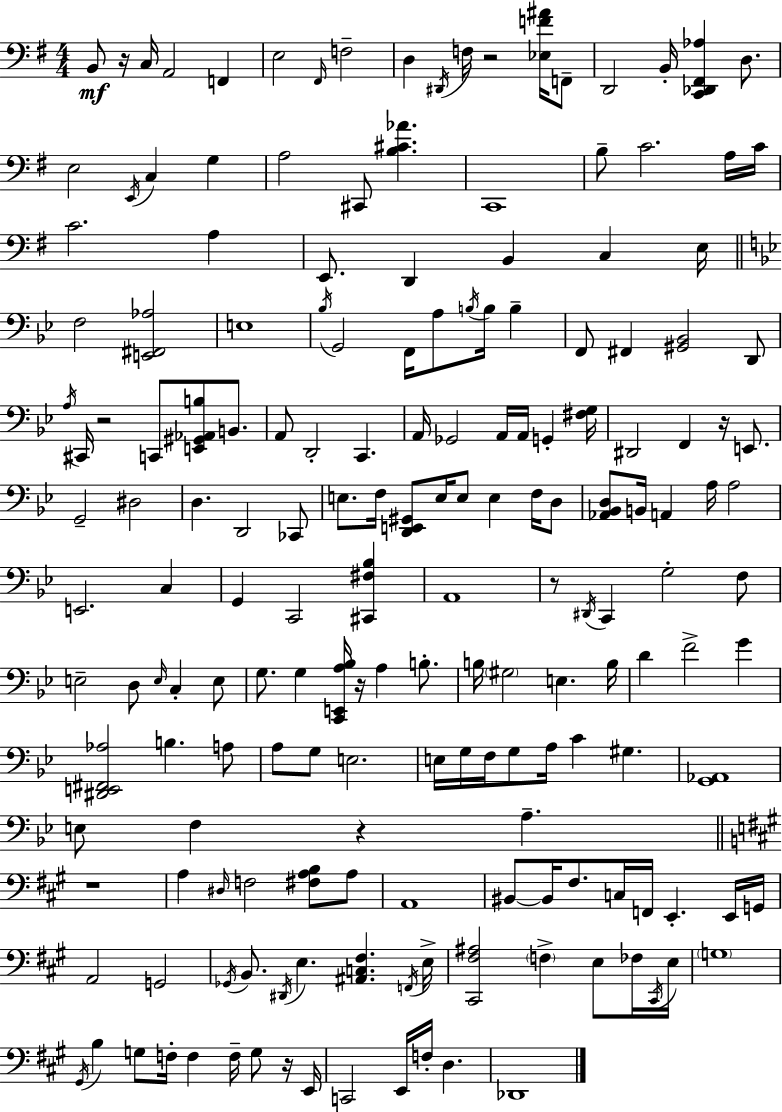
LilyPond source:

{
  \clef bass
  \numericTimeSignature
  \time 4/4
  \key e \minor
  b,8\mf r16 c16 a,2 f,4 | e2 \grace { fis,16 } f2-- | d4 \acciaccatura { dis,16 } f16 r2 <ees f' ais'>16 f,8-- | d,2 b,16-. <c, des, fis, aes>4 d8. | \break e2 \acciaccatura { e,16 } c4 g4 | a2 cis,8 <b cis' aes'>4. | c,1 | b8-- c'2. a16 c'16 | \break c'2. a4 | e,8. d,4 b,4 c4 e16 | \bar "||" \break \key bes \major f2 <e, fis, aes>2 | e1 | \acciaccatura { bes16 } g,2 f,16 a8 \acciaccatura { b16 } b16 b4-- | f,8 fis,4 <gis, bes,>2 d,8 | \break \acciaccatura { a16 } cis,16 r2 c,8 <e, gis, aes, b>8 b,8. | a,8 d,2-. c,4. | a,16 ges,2 a,16 a,16 g,4-. <fis g>16 | dis,2 f,4 r16 e,8. | \break g,2-- dis2 | d4. d,2 ces,8 | e8. f16 <d, e, gis,>8 e16 e8 e4 f16 d8 | <aes, bes, d>8 b,16 a,4 a16 a2 | \break e,2. c4 | g,4 c,2 <cis, fis bes>4 | a,1 | r8 \acciaccatura { dis,16 } c,4 g2-. f8 | \break e2-- d8 \grace { e16 } c4-. e8 | g8. g4 <c, e, a bes>16 r16 a4 b8.-. | b16 \parenthesize gis2 e4. b16 | d'4 f'2-> g'4 | \break <dis, e, fis, aes>2 b4. a8 | a8 g8 e2. | e16 g16 f16 g8 a16 c'4 gis4. | <g, aes,>1 | \break e8 f4 r4 a4.-- | \bar "||" \break \key a \major r1 | a4 \grace { dis16 } f2 <fis a b>8 a8 | a,1 | bis,8~ bis,16 fis8. c16 f,16 e,4.-. e,16 g,16 | \break a,2 g,2 | \acciaccatura { ges,16 } b,8. \acciaccatura { dis,16 } e4. <ais, c fis>4. \acciaccatura { f,16 } e16-> | <cis, fis ais>2 \parenthesize f4-> e8 fes16 \acciaccatura { cis,16 } e16 | \parenthesize g1 | \break \acciaccatura { gis,16 } b4 g8 f16-. f4 f16-- g8 r16 e,16 | c,2 e,16 f16-. d4. | des,1 | \bar "|."
}